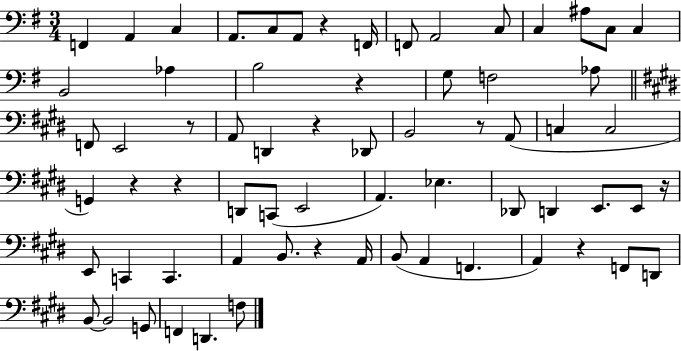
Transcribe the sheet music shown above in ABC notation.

X:1
T:
M:3/4
L:1/8
K:G clef=bass
=F,,2 A,,2 C,2 | A,,3/2 C, A,, z2 =F,,/2 | =F,, A,,4 C, | C,2 ^A, C, C,2 |
B,,4 _A,2 | B,4 z2 | G, =F,4 _A, ||
K:E clef=bass
=F,, E,,4 z | A,, =D,,2 z2 _D,, | B,,4 z (A,, | =C,2 =C,4 |
=G,,2) z2 z2 | =D,, (=C,, E,,4 | A,,3) _E,3 | _D,, =D,,2 E,,3/2 E,, z/2 |
E,, =C,,2 =C,,3 | A,,2 B,,3/2 z2 A,,/2 | (B,, A,,2 =F,,3 | A,,2) z2 =F,, =D,, |
B,,- B,,4 =G,, | =F,,2 =D,,3 =F, |]